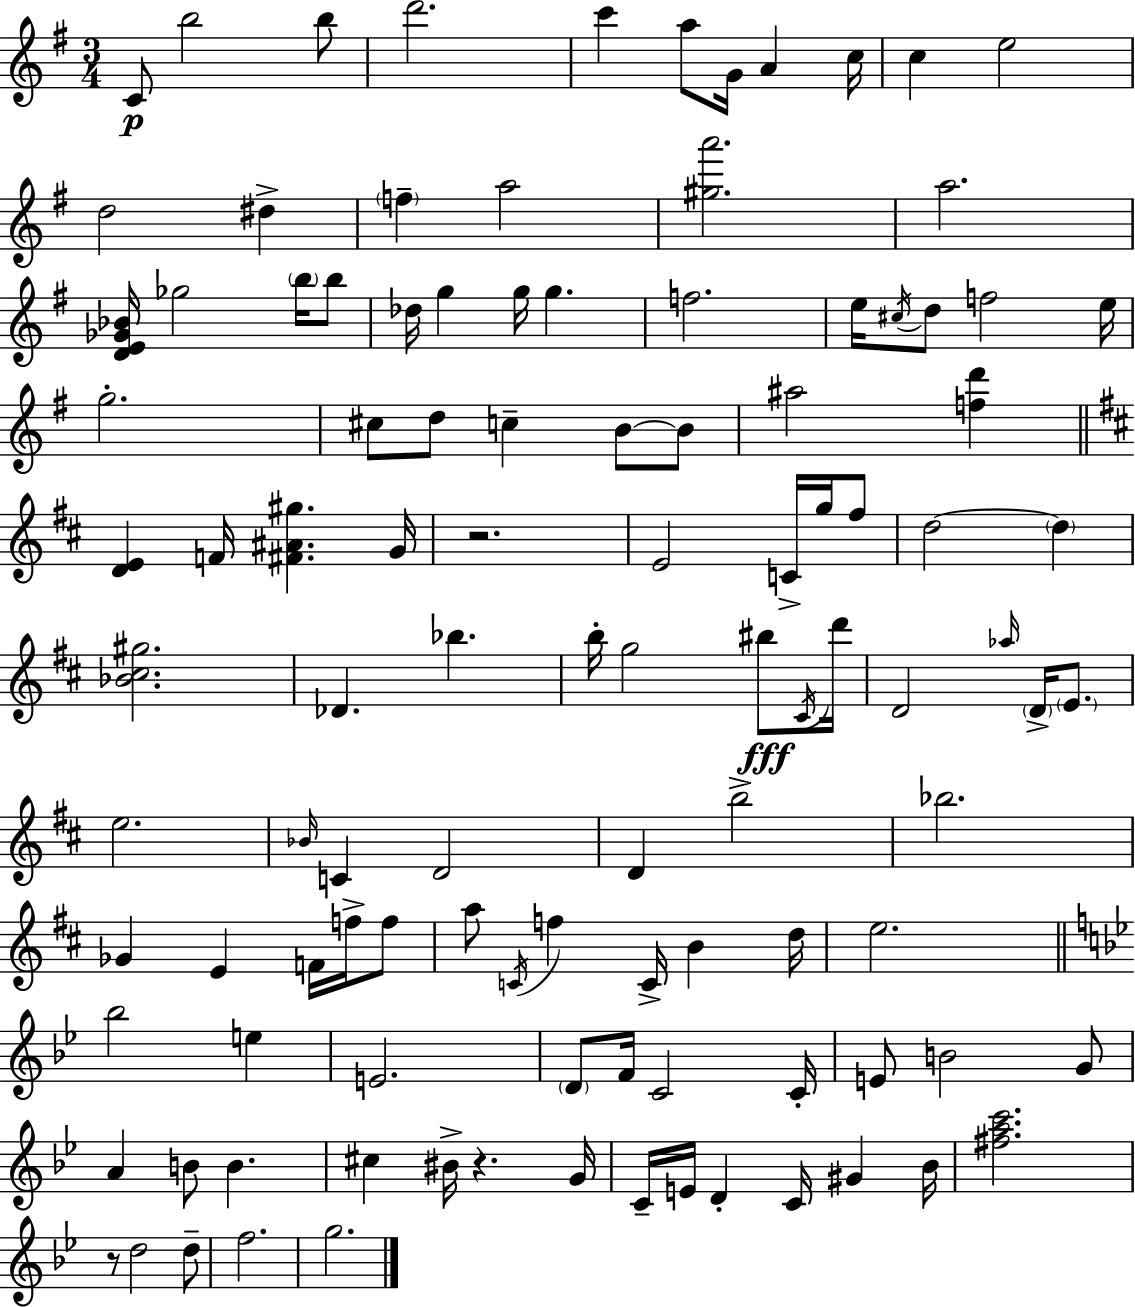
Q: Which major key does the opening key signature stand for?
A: G major